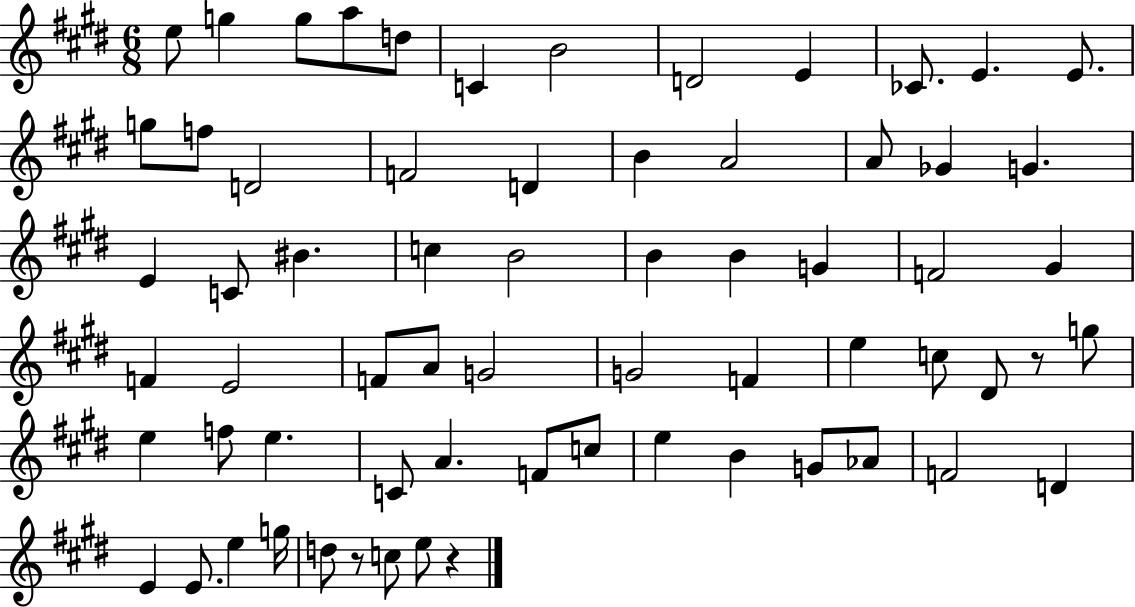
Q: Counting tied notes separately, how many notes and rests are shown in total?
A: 66